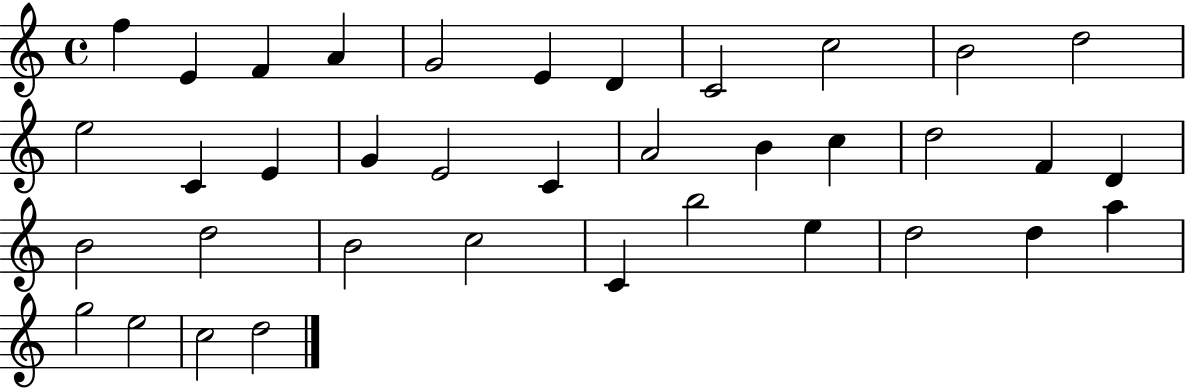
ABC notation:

X:1
T:
M:C
L:1/8
K:C
f2 E2 F2 A2 | G4 E2 D2 | C4 c4 | B4 d4 |
e4 C2 E2 | G2 E4 C2 | A4 B2 c2 | d4 F2 D2 |
B4 d4 | B4 c4 | C2 b4 e2 | d4 d2 a2 |
g4 e4 | c4 d4 |]